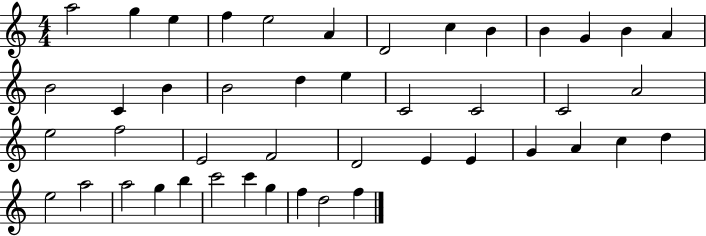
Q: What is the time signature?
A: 4/4